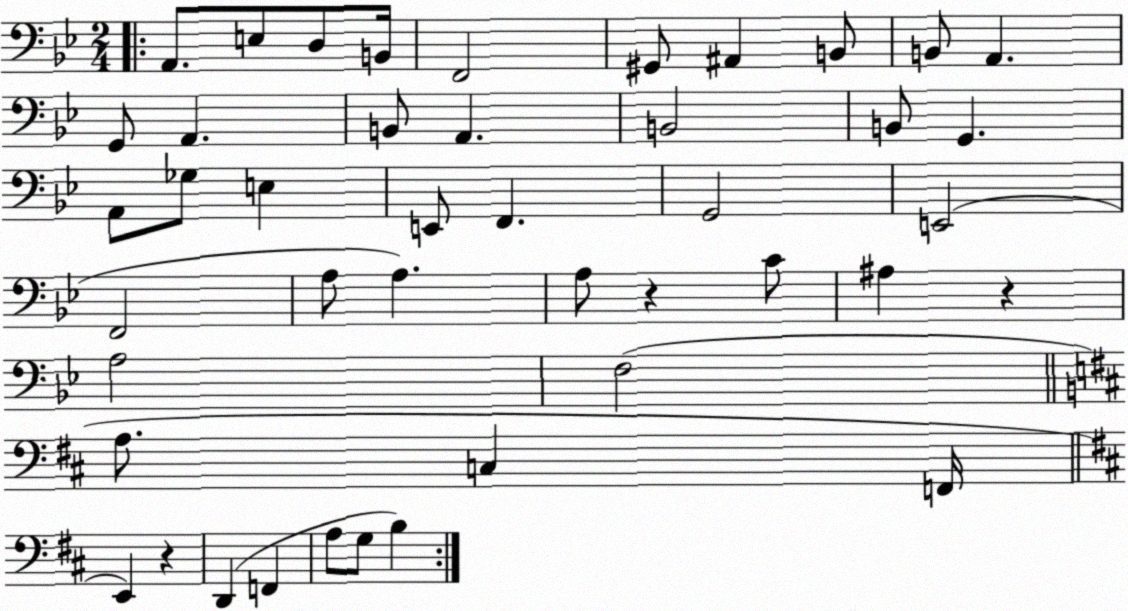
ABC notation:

X:1
T:
M:2/4
L:1/8
K:Bb clef=bass
|: A,,3/2 =E, D, =B,,/2 | F,,4 | ^G,, ^A,,2 =B,, | =B,, A,,3 |
G,, A,,3 | =B,, A,,3 | =B,,4 | =B,, G,,3 |
A,, _G, =E,2 | =E,, F,,3 | G,,4 | (=E,,4 |
F,,4 | A, A,3) | A, z2 C | ^A,2 z2 |
A,4 | (F,4 ||
K:D clef=bass
A,3/2 =C,2 =F,,/2 ||
K:D clef=bass
E,,2) z2 | (D,,2 =F,,2 | A, G, B,2) :|